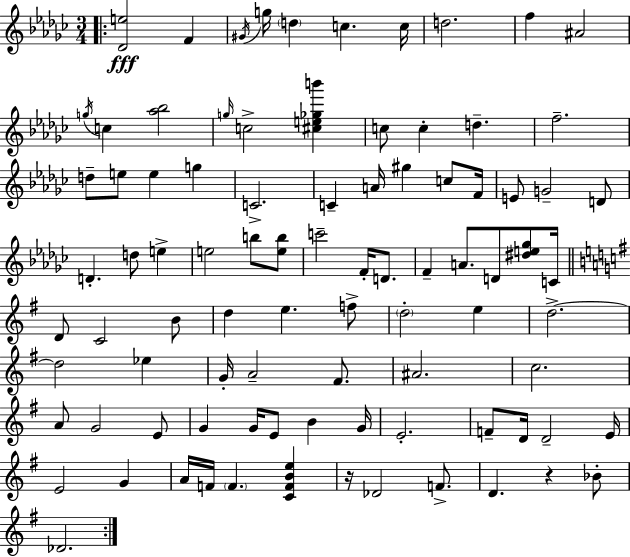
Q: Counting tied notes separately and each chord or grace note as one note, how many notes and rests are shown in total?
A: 89